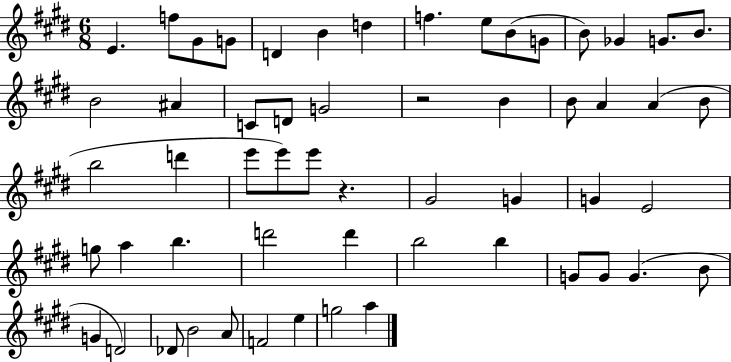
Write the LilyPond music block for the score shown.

{
  \clef treble
  \numericTimeSignature
  \time 6/8
  \key e \major
  e'4. f''8 gis'8 g'8 | d'4 b'4 d''4 | f''4. e''8 b'8( g'8 | b'8) ges'4 g'8. b'8. | \break b'2 ais'4 | c'8 d'8 g'2 | r2 b'4 | b'8 a'4 a'4( b'8 | \break b''2 d'''4 | e'''8 e'''8) e'''8 r4. | gis'2 g'4 | g'4 e'2 | \break g''8 a''4 b''4. | d'''2 d'''4 | b''2 b''4 | g'8 g'8 g'4.( b'8 | \break g'4 d'2) | des'8 b'2 a'8 | f'2 e''4 | g''2 a''4 | \break \bar "|."
}